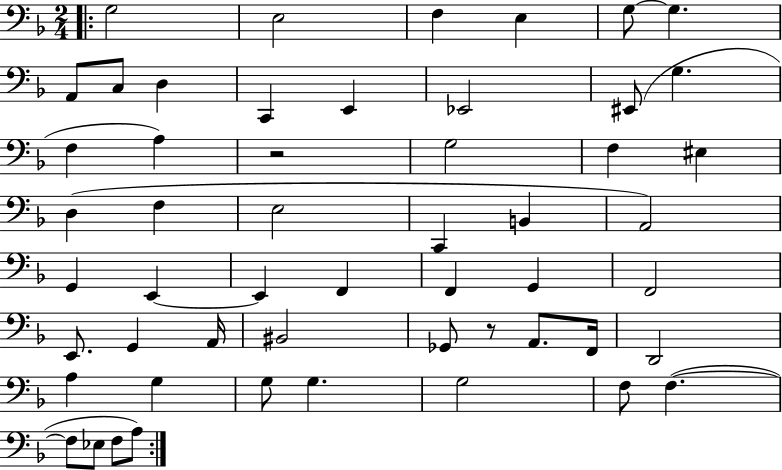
{
  \clef bass
  \numericTimeSignature
  \time 2/4
  \key f \major
  \repeat volta 2 { \bar ".|:" g2 | e2 | f4 e4 | g8~ g4. | \break a,8 c8 d4 | c,4 e,4 | ees,2 | eis,8( g4. | \break f4 a4) | r2 | g2 | f4 eis4 | \break d4( f4 | e2 | c,4 b,4 | a,2) | \break g,4 e,4~ | e,4 f,4 | f,4 g,4 | f,2 | \break e,8. g,4 a,16 | bis,2 | ges,8 r8 a,8. f,16 | d,2 | \break a4 g4 | g8 g4. | g2 | f8 f4.~( | \break f8 ees8 f8 a8) | }
}